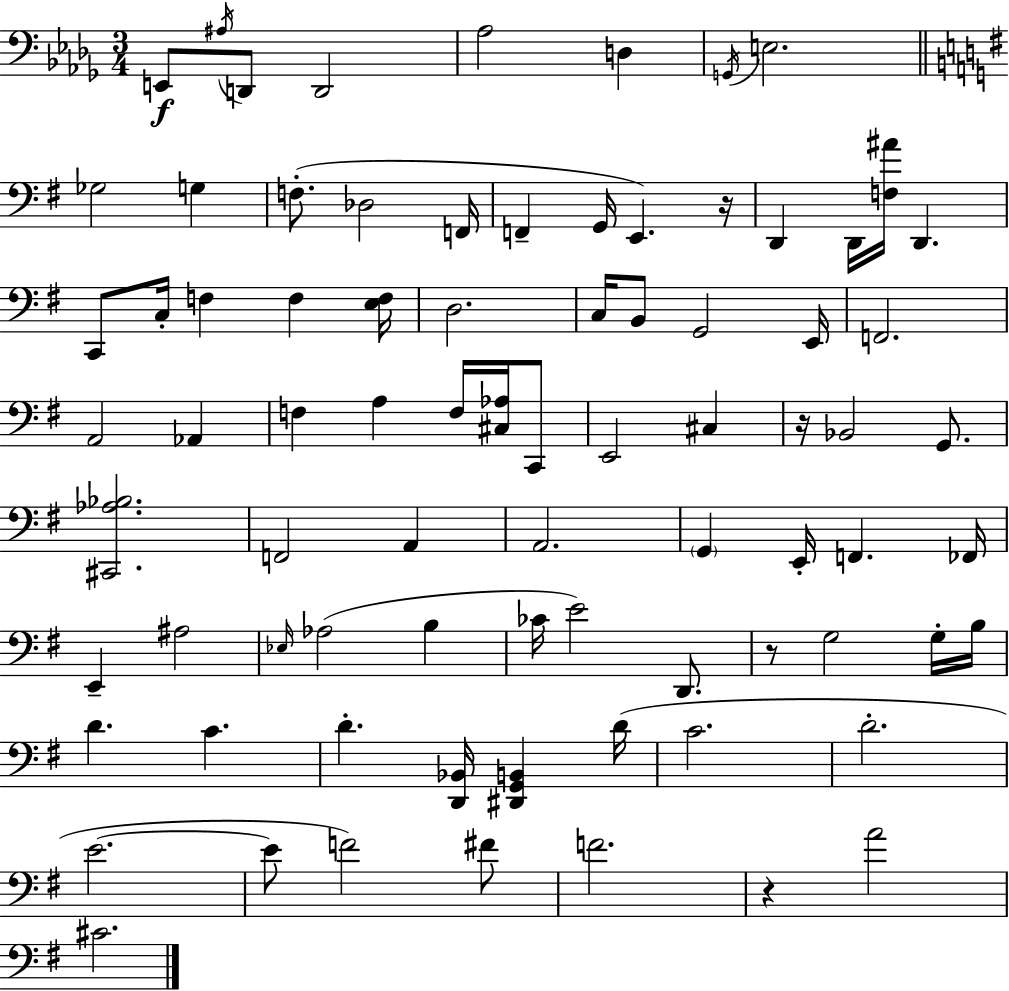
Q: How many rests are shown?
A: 4